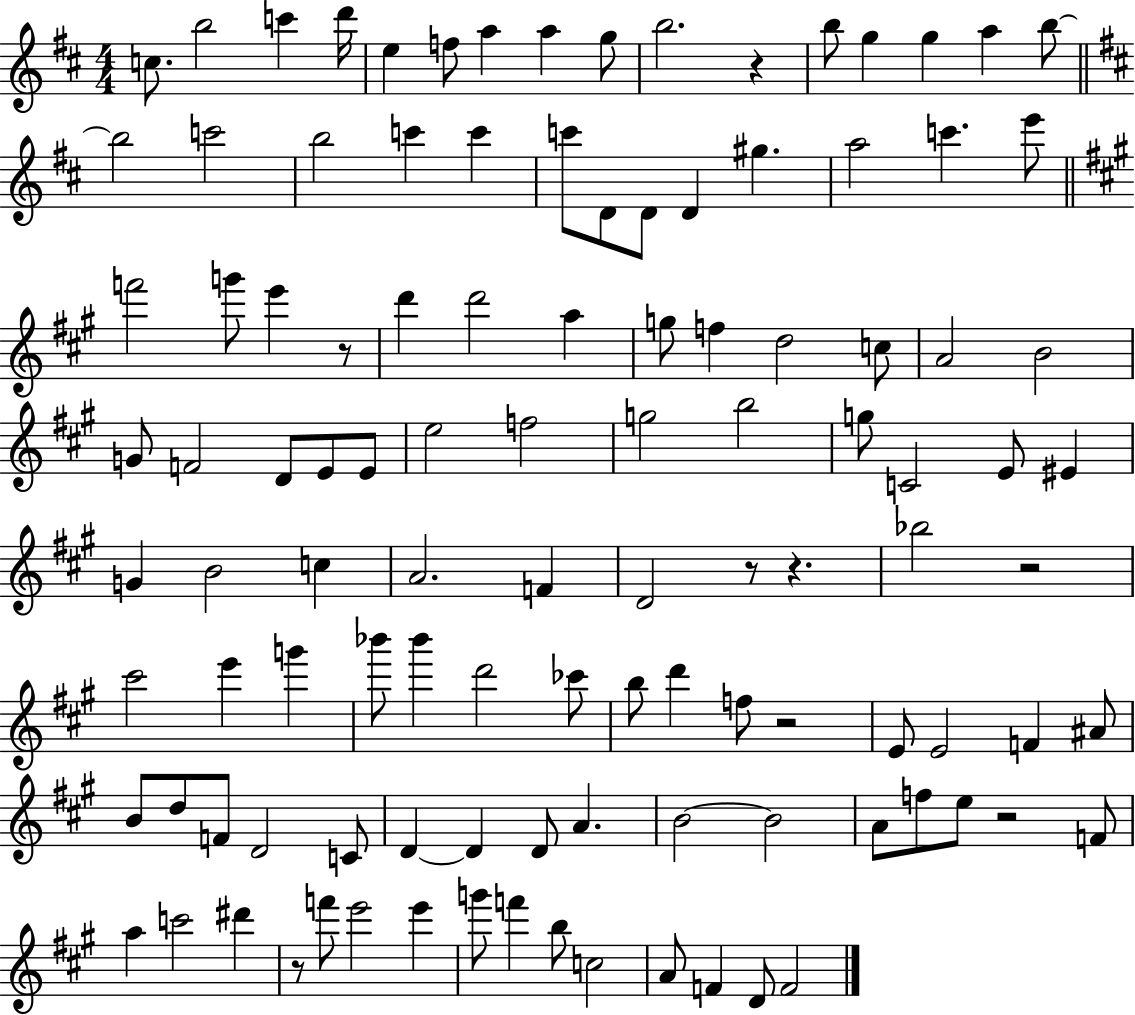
C5/e. B5/h C6/q D6/s E5/q F5/e A5/q A5/q G5/e B5/h. R/q B5/e G5/q G5/q A5/q B5/e B5/h C6/h B5/h C6/q C6/q C6/e D4/e D4/e D4/q G#5/q. A5/h C6/q. E6/e F6/h G6/e E6/q R/e D6/q D6/h A5/q G5/e F5/q D5/h C5/e A4/h B4/h G4/e F4/h D4/e E4/e E4/e E5/h F5/h G5/h B5/h G5/e C4/h E4/e E#4/q G4/q B4/h C5/q A4/h. F4/q D4/h R/e R/q. Bb5/h R/h C#6/h E6/q G6/q Bb6/e Bb6/q D6/h Cb6/e B5/e D6/q F5/e R/h E4/e E4/h F4/q A#4/e B4/e D5/e F4/e D4/h C4/e D4/q D4/q D4/e A4/q. B4/h B4/h A4/e F5/e E5/e R/h F4/e A5/q C6/h D#6/q R/e F6/e E6/h E6/q G6/e F6/q B5/e C5/h A4/e F4/q D4/e F4/h